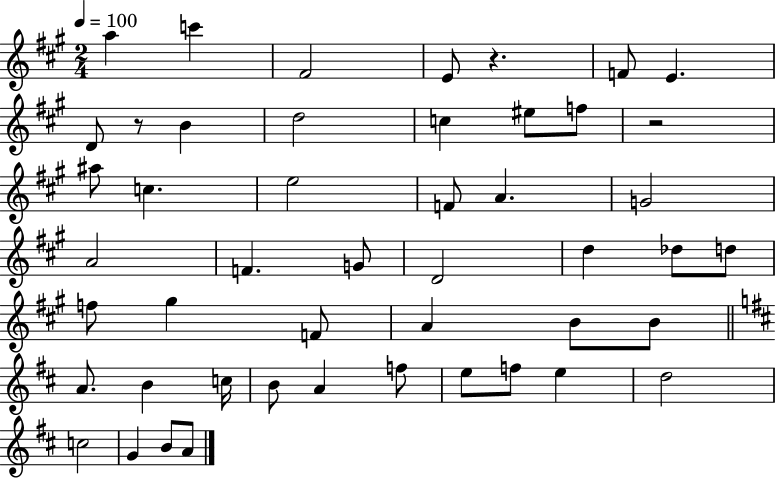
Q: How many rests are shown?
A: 3